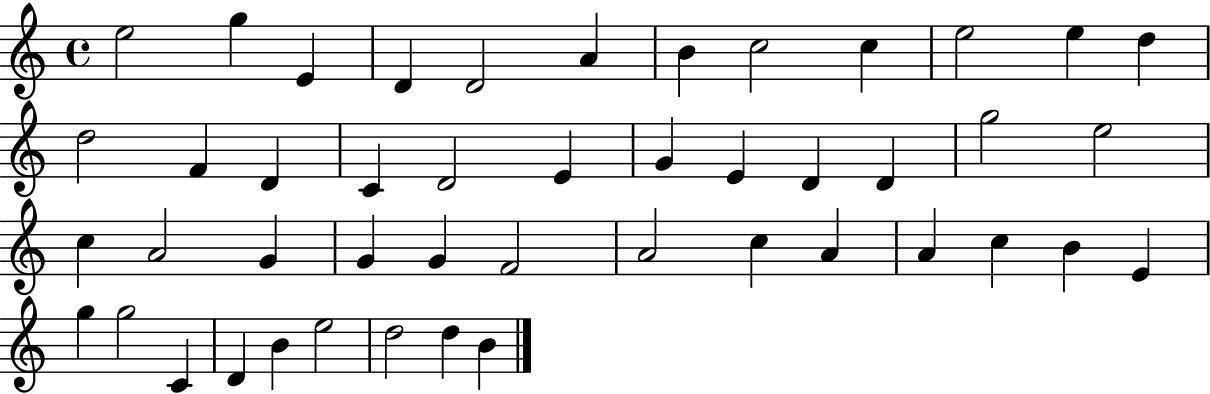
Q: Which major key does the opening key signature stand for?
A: C major